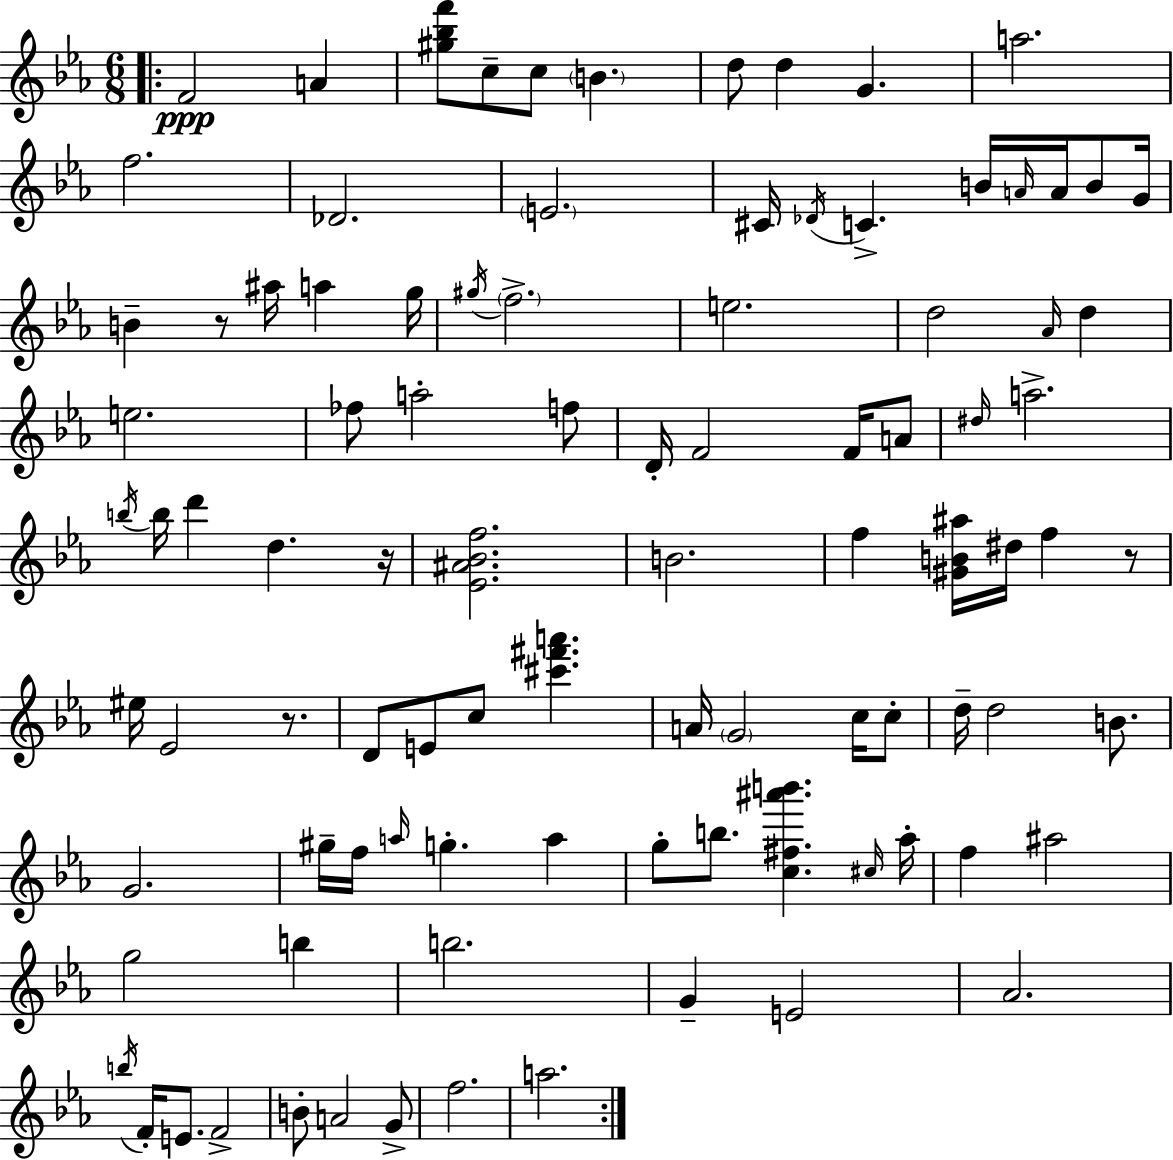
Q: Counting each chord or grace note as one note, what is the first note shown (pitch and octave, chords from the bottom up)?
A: F4